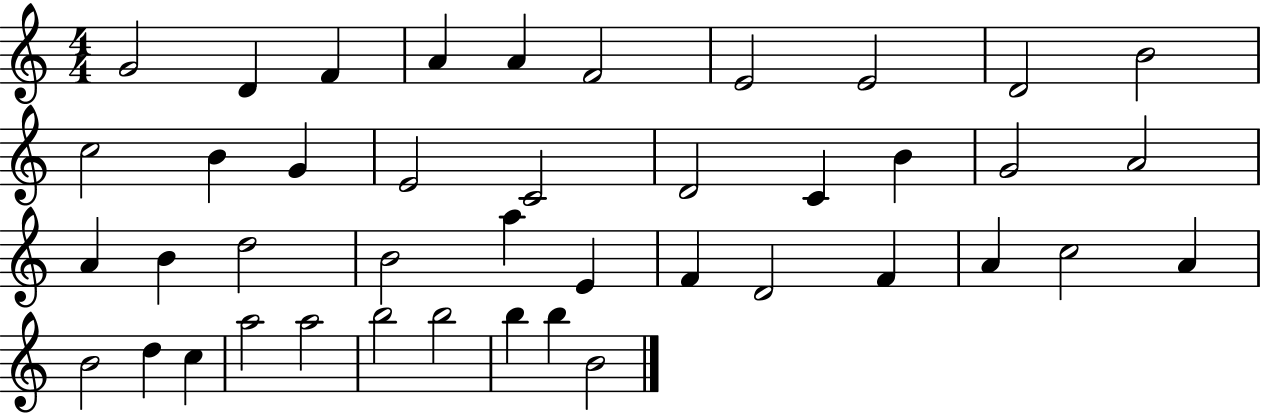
{
  \clef treble
  \numericTimeSignature
  \time 4/4
  \key c \major
  g'2 d'4 f'4 | a'4 a'4 f'2 | e'2 e'2 | d'2 b'2 | \break c''2 b'4 g'4 | e'2 c'2 | d'2 c'4 b'4 | g'2 a'2 | \break a'4 b'4 d''2 | b'2 a''4 e'4 | f'4 d'2 f'4 | a'4 c''2 a'4 | \break b'2 d''4 c''4 | a''2 a''2 | b''2 b''2 | b''4 b''4 b'2 | \break \bar "|."
}